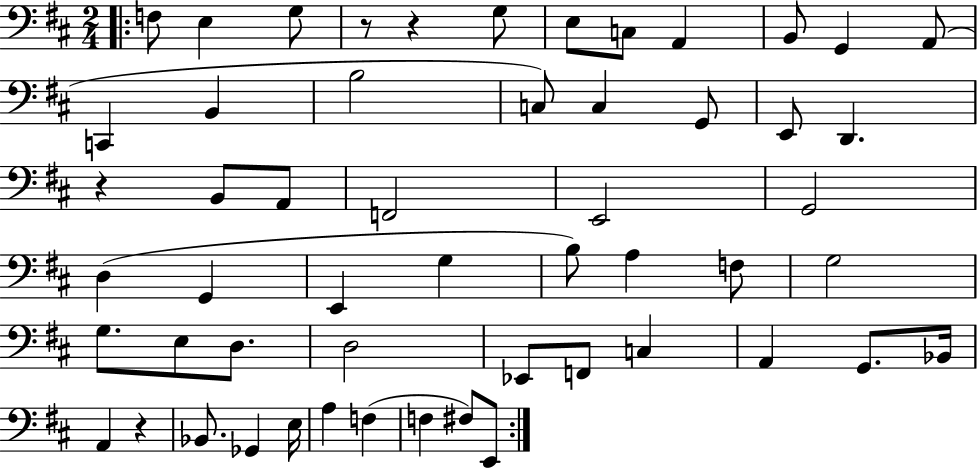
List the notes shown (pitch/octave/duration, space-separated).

F3/e E3/q G3/e R/e R/q G3/e E3/e C3/e A2/q B2/e G2/q A2/e C2/q B2/q B3/h C3/e C3/q G2/e E2/e D2/q. R/q B2/e A2/e F2/h E2/h G2/h D3/q G2/q E2/q G3/q B3/e A3/q F3/e G3/h G3/e. E3/e D3/e. D3/h Eb2/e F2/e C3/q A2/q G2/e. Bb2/s A2/q R/q Bb2/e. Gb2/q E3/s A3/q F3/q F3/q F#3/e E2/e